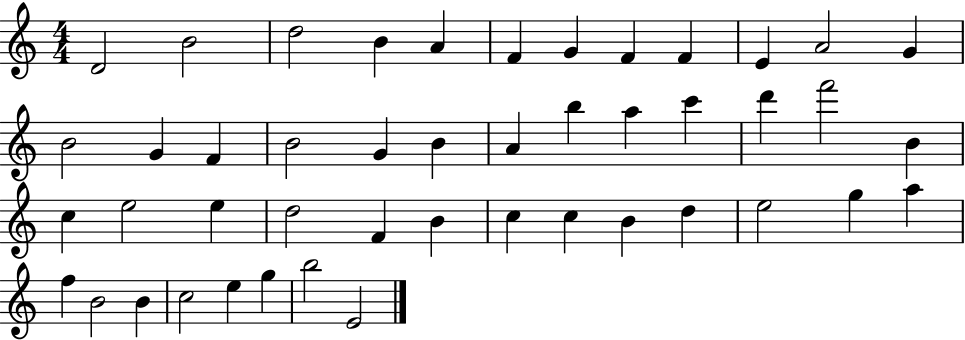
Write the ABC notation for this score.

X:1
T:
M:4/4
L:1/8
K:C
D4 B4 | d4 B2 A2 | F2 G2 F2 F2 | E2 A4 G2 |
B4 G2 F2 | B4 G2 B2 | A2 b2 a2 c'2 | d'2 f'4 B2 |
c2 e4 e2 | d4 F2 B2 | c2 c2 B2 d2 | e4 g2 a2 |
f2 B4 B2 | c4 e2 g2 | b4 E4 |]